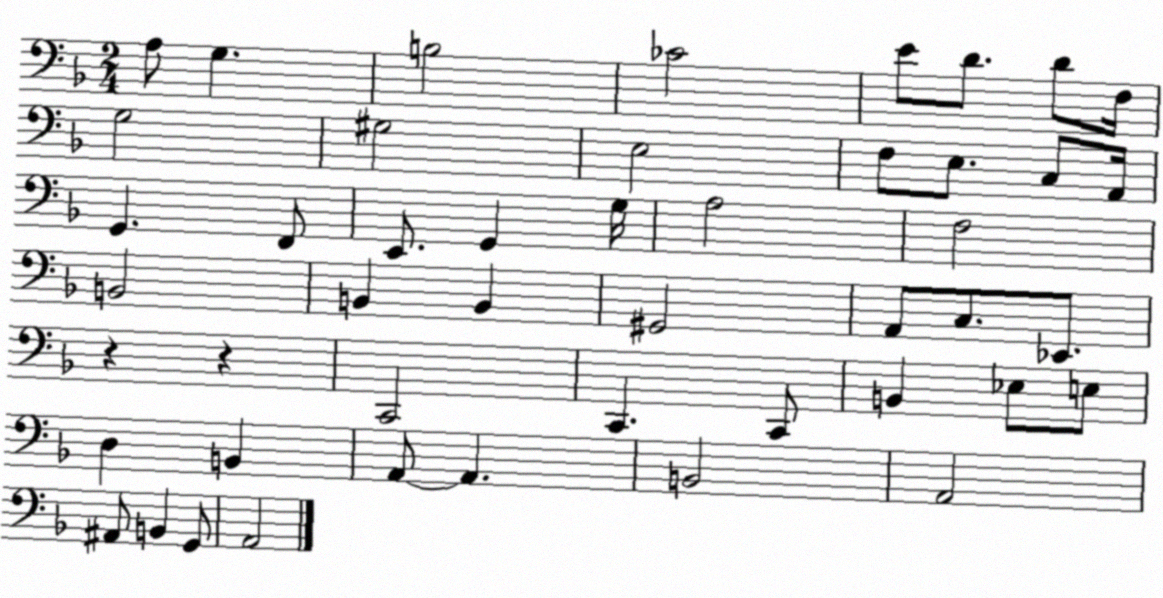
X:1
T:
M:2/4
L:1/8
K:F clef=bass
A, G,3 | =B,4 | _C4 | E D3/2 D F,/2 |
G,4 | ^G,4 | E,4 | F, E,3/2 C, A,,/2 |
G,,3 F,, | E,,3/2 G,,2 G,/2 | A,4 | F,4 |
=B,,4 | =B,,2 =B,,2 | ^G,,4 | A,, C,3/2 _E,,3/2 |
z2 z2 | C,,4 | C,,3 C,, | =B,,2 _E, =E, |
D,2 =B,,2 | A,,- A,,3 | =B,,4 | A,,4 |
^A,, =B,,2 G,, | A,,4 |]